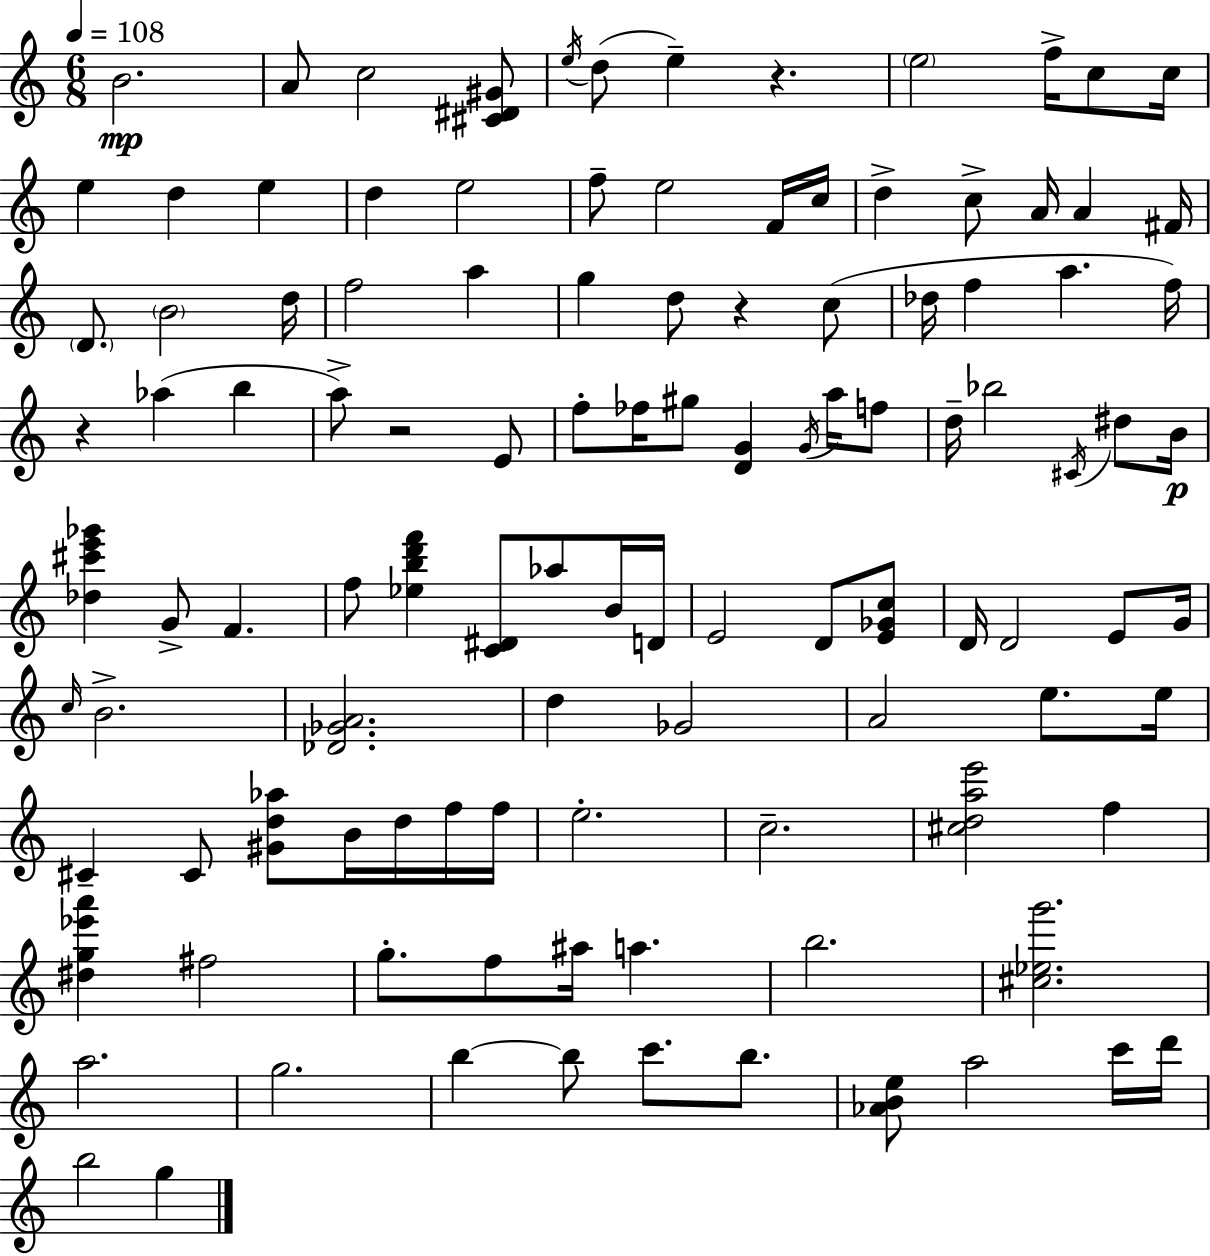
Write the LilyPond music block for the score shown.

{
  \clef treble
  \numericTimeSignature
  \time 6/8
  \key c \major
  \tempo 4 = 108
  b'2.\mp | a'8 c''2 <cis' dis' gis'>8 | \acciaccatura { e''16 }( d''8 e''4--) r4. | \parenthesize e''2 f''16-> c''8 c''16 | \break e''4 d''4 e''4 | d''4 e''2 | f''8-- e''2 f'16 c''16 | d''4-> c''8-> a'16 a'4 fis'16 | \break \parenthesize d'8. \parenthesize b'2 d''16 | f''2 a''4 | g''4 d''8 r4 c''8( | des''16 f''4 a''4. f''16) | \break r4 aes''4( b''4 | a''8->) r2 e'8 | f''8-. fes''16 gis''8 <d' g'>4 \acciaccatura { g'16 } a''16 f''8 | d''16-- bes''2 \acciaccatura { cis'16 } dis''8 b'16\p | \break <des'' cis''' e''' ges'''>4 g'8-> f'4. | f''8 <ees'' b'' d''' f'''>4 <c' dis'>8 aes''8 b'16 d'16 | e'2 d'8 <e' ges' c''>8 | d'16 d'2 e'8 g'16 | \break \grace { c''16 } b'2.-> | <des' ges' a'>2. | d''4 ges'2 | a'2 e''8. e''16 | \break cis'4-- cis'8 <gis' d'' aes''>8 b'16 d''16 f''16 f''16 | e''2.-. | c''2.-- | <cis'' d'' a'' e'''>2 f''4 | \break <dis'' g'' ees''' a'''>4 fis''2 | g''8.-. f''8 ais''16 a''4. | b''2. | <cis'' ees'' g'''>2. | \break a''2. | g''2. | b''4~ b''8 c'''8. b''8. | <aes' b' e''>8 a''2 c'''16 d'''16 | \break b''2 g''4 | \bar "|."
}